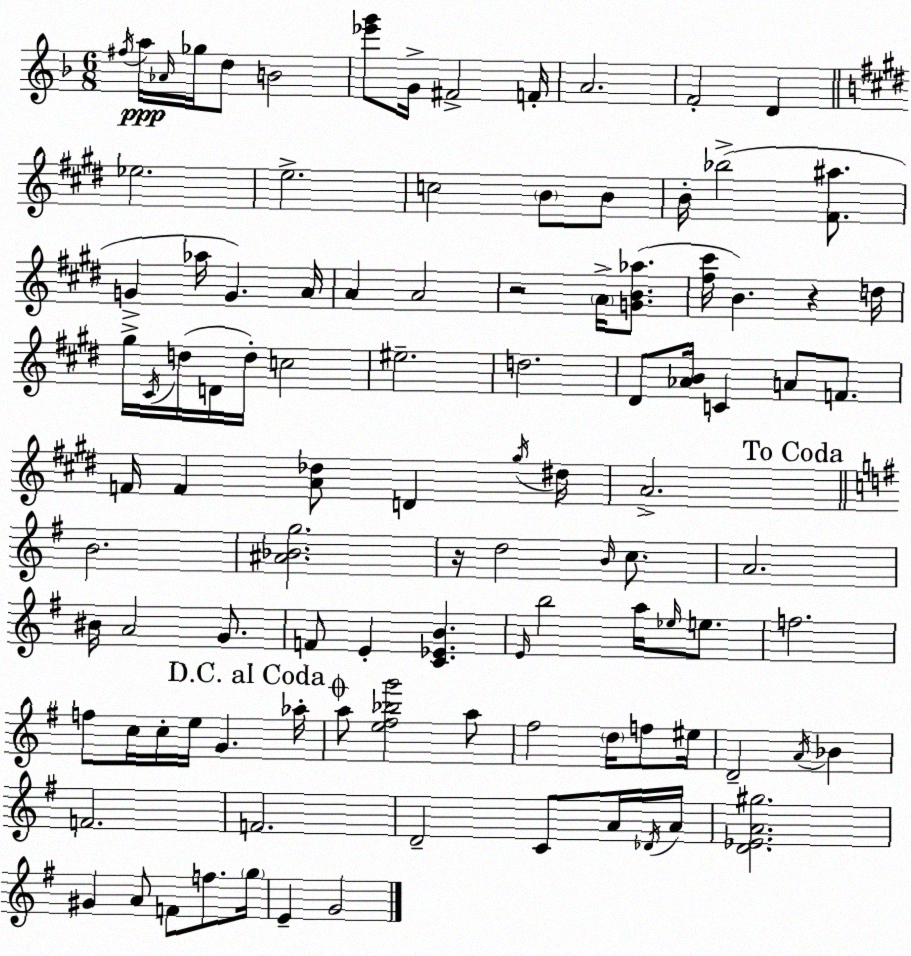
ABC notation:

X:1
T:
M:6/8
L:1/8
K:Dm
{/^f/2} !ppp!a/2 {_A/2} _g/2 d =B4 | [_e'g'] !accent!G/2 !accent!^F4 .=F/2 | A6 | .F4 D2 ||
K:E
_e6 | !accent!e6 | =c4 B B | .B/2 (!accent!_b4 [F^a]3/2 |
!accent!=G2 _a/2 =G3) =A/2 | A2 A4 | z4 !accent!A/2 ([=GB_a]3/2 | [fc']/2 B3) z2 =d/2 |
!accent!g/2 {/C/2} (=d/2 =D/2 .=d/2) =c4 | !tenuto!^e6 | =d6 | D [_AB]/2 =C2 =A =F3/2 |
=F/2 =F2 [A_d] =D2 {/g/2} ^d/2 | !accent!A6 "^To Coda"||
K:G
B6 | [^A_Bg]6 | z/2 d4 {B/2} c3/2 | A6 |
^B/2 A4 G3/2 | =F .E2 [C_EB]3 | {E/2} b4 a/2 {_e/2} =e3/2 | =f6 |
=f c/2 .c/2 e/2 G3 ._a/2 "^D.C. al Coda"| !coda!a [ef_bg']4 a | f4 d/2 =f ^e/2 | !tenuto!D4 {/A/2} _B2 |
=F6 | =F6 | !tenuto!D4 C A/2 {/_D/2} A/2 | [D_EA^g]6 |
^G2 A =F =f3/2 =g/2 | !tenuto!E2 G4 |]